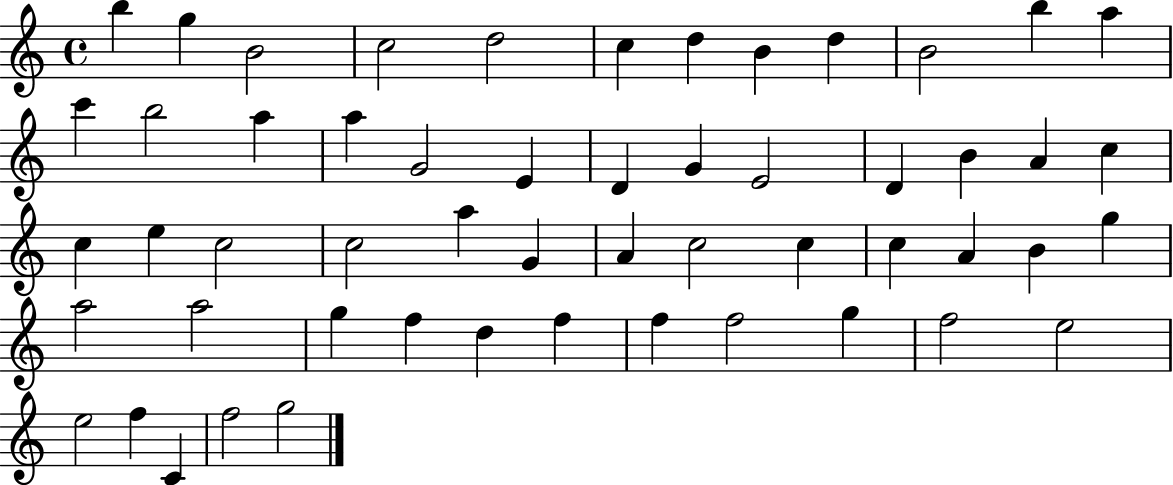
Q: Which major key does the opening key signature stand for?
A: C major